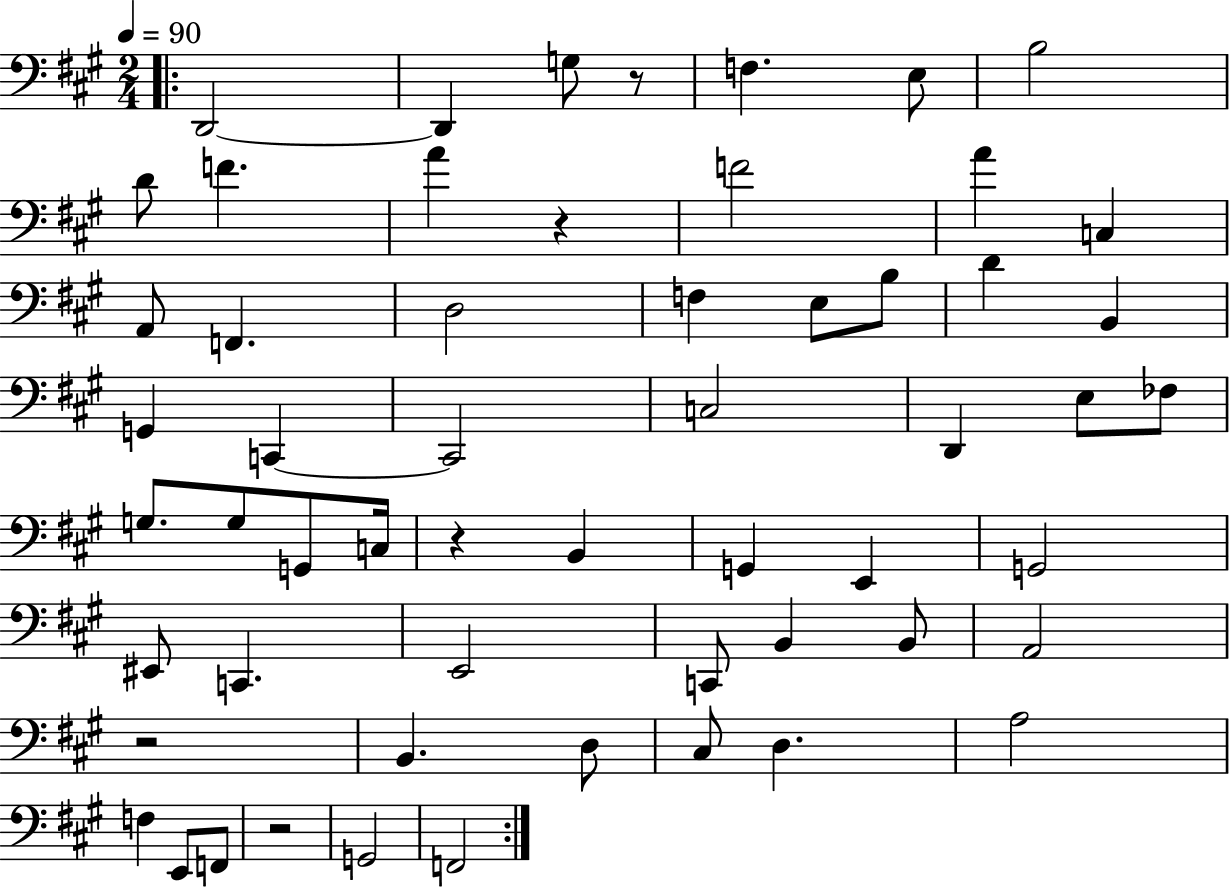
{
  \clef bass
  \numericTimeSignature
  \time 2/4
  \key a \major
  \tempo 4 = 90
  \repeat volta 2 { \bar ".|:" d,2~ | d,4 g8 r8 | f4. e8 | b2 | \break d'8 f'4. | a'4 r4 | f'2 | a'4 c4 | \break a,8 f,4. | d2 | f4 e8 b8 | d'4 b,4 | \break g,4 c,4~ | c,2 | c2 | d,4 e8 fes8 | \break g8. g8 g,8 c16 | r4 b,4 | g,4 e,4 | g,2 | \break eis,8 c,4. | e,2 | c,8 b,4 b,8 | a,2 | \break r2 | b,4. d8 | cis8 d4. | a2 | \break f4 e,8 f,8 | r2 | g,2 | f,2 | \break }
}